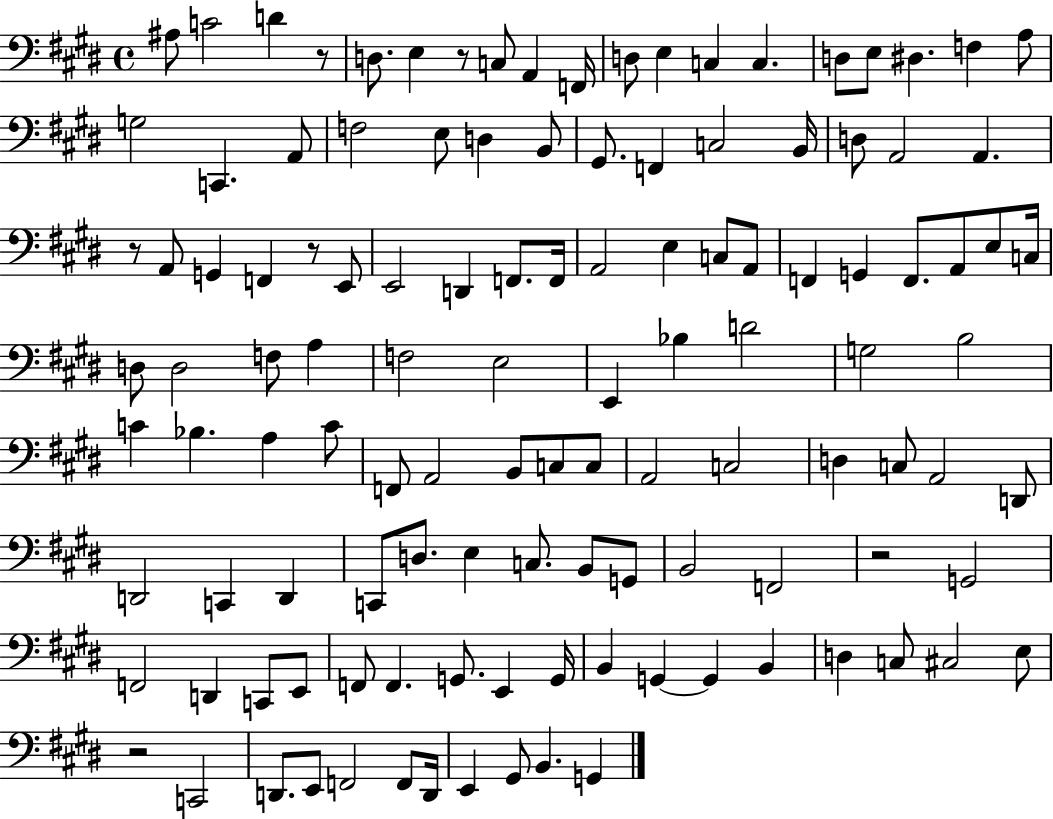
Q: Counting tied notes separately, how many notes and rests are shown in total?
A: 120